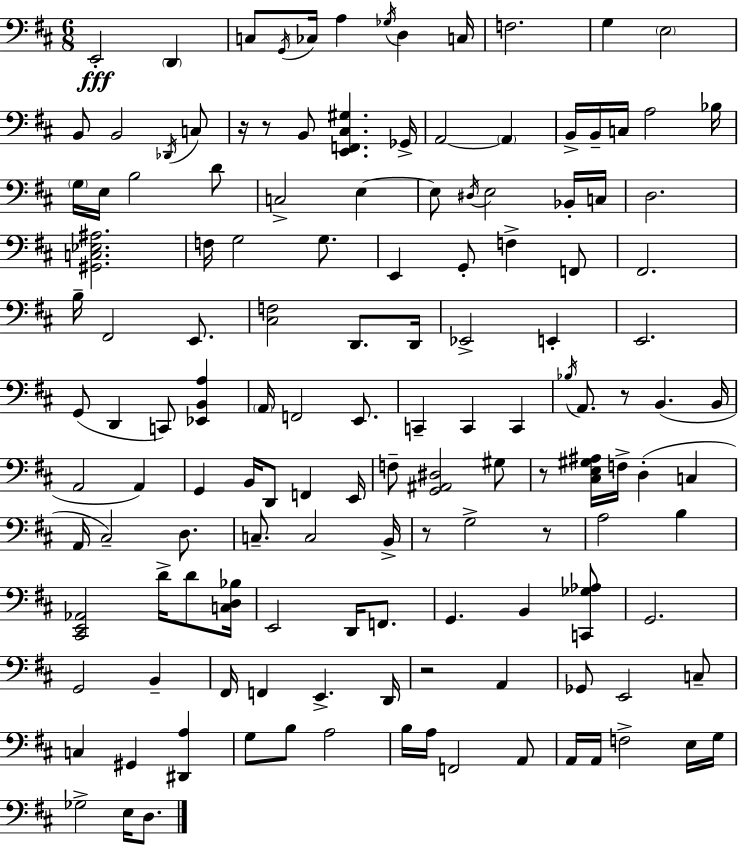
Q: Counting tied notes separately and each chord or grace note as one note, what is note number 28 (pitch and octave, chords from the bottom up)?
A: E3